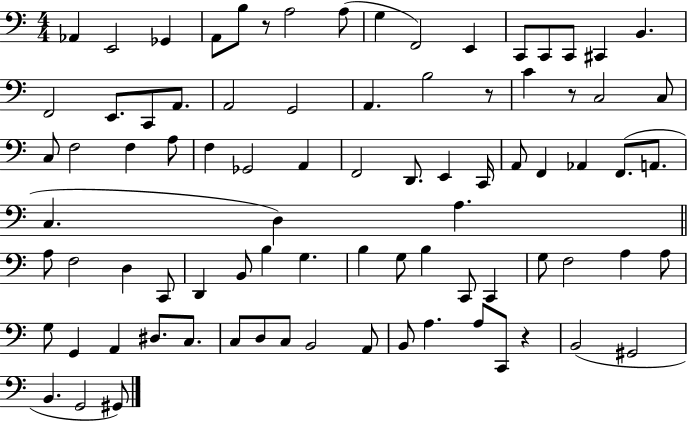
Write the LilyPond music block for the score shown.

{
  \clef bass
  \numericTimeSignature
  \time 4/4
  \key c \major
  aes,4 e,2 ges,4 | a,8 b8 r8 a2 a8( | g4 f,2) e,4 | c,8 c,8 c,8 cis,4 b,4. | \break f,2 e,8. c,8 a,8. | a,2 g,2 | a,4. b2 r8 | c'4 r8 c2 c8 | \break c8 f2 f4 a8 | f4 ges,2 a,4 | f,2 d,8. e,4 c,16 | a,8 f,4 aes,4 f,8.( a,8. | \break c4. d4) a4. | \bar "||" \break \key a \minor a8 f2 d4 c,8 | d,4 b,8 b4 g4. | b4 g8 b4 c,8 c,4 | g8 f2 a4 a8 | \break g8 g,4 a,4 dis8. c8. | c8 d8 c8 b,2 a,8 | b,8 a4. a8 c,8 r4 | b,2( gis,2 | \break b,4. g,2 gis,8) | \bar "|."
}